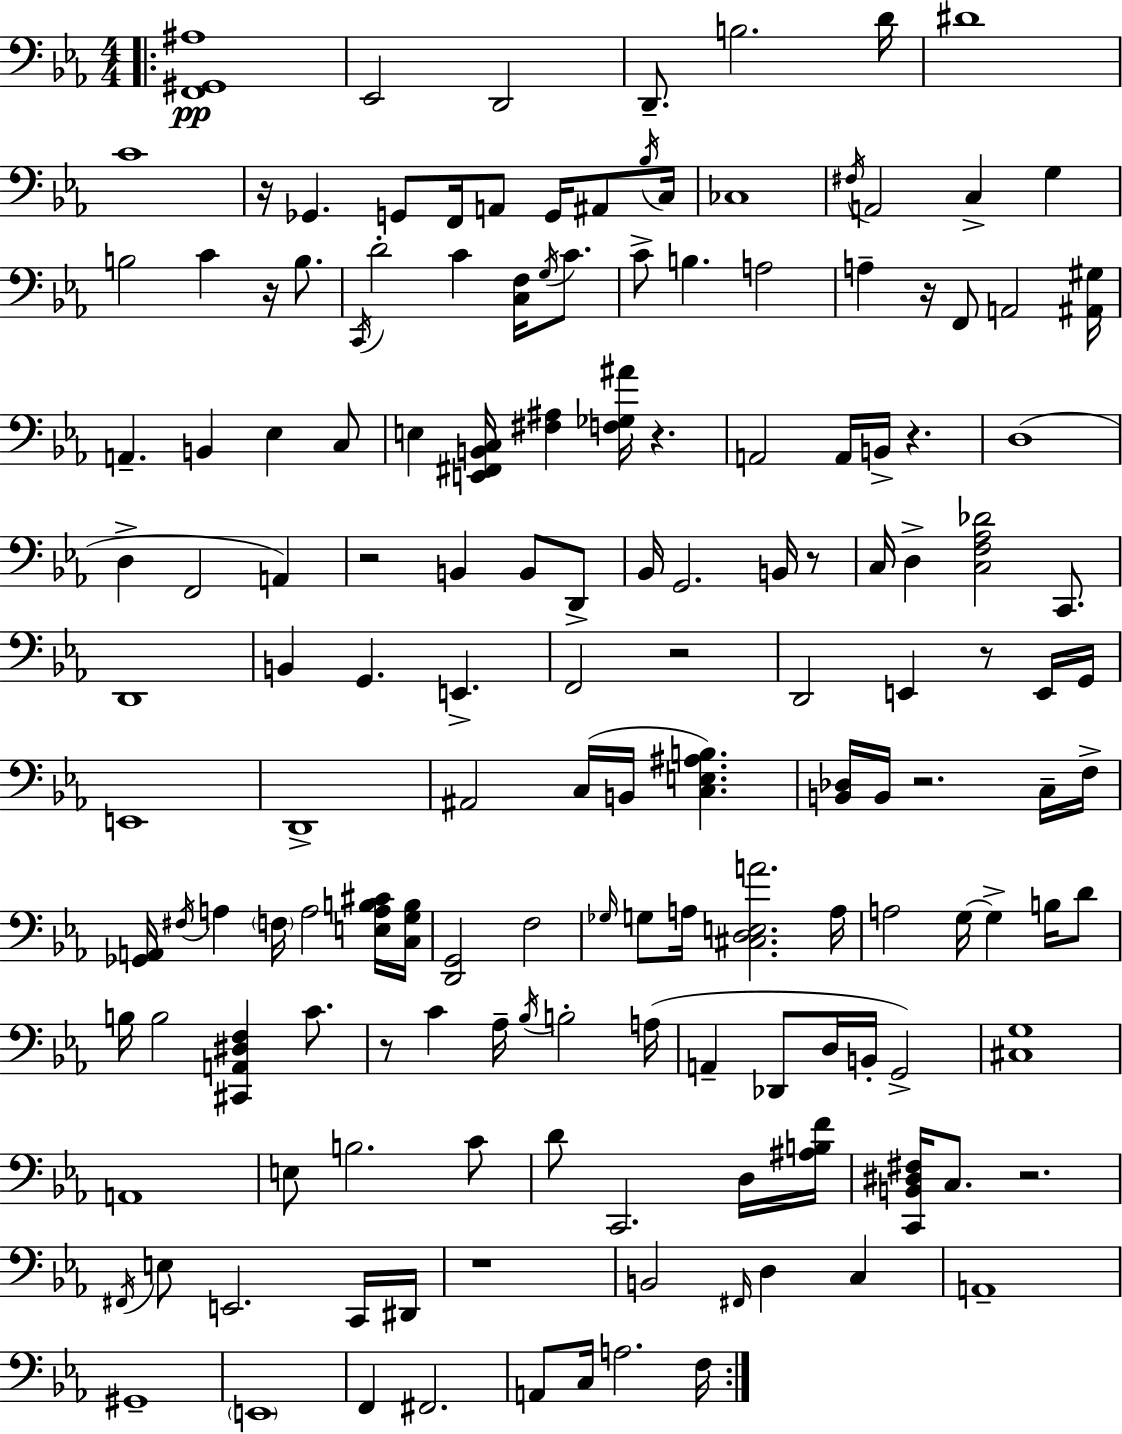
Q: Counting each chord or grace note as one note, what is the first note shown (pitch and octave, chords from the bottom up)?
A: [F2,G#2,A#3]